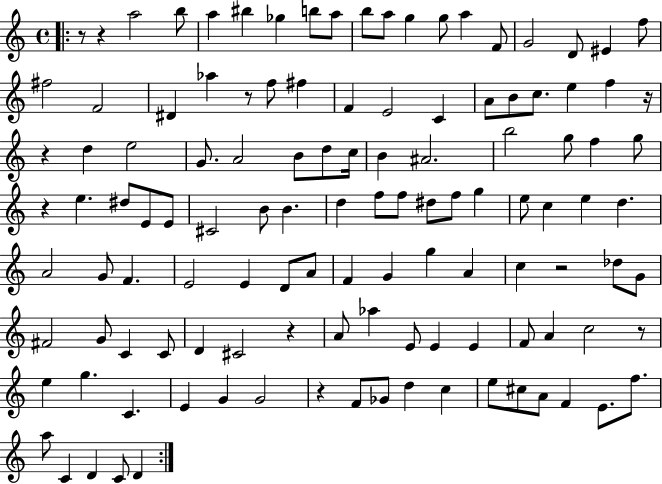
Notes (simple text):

R/e R/q A5/h B5/e A5/q B#5/q Gb5/q B5/e A5/e B5/e A5/e G5/q G5/e A5/q F4/e G4/h D4/e E#4/q F5/e F#5/h F4/h D#4/q Ab5/q R/e F5/e F#5/q F4/q E4/h C4/q A4/e B4/e C5/e. E5/q F5/q R/s R/q D5/q E5/h G4/e. A4/h B4/e D5/e C5/s B4/q A#4/h. B5/h G5/e F5/q G5/e R/q E5/q. D#5/e E4/e E4/e C#4/h B4/e B4/q. D5/q F5/e F5/e D#5/e F5/e G5/q E5/e C5/q E5/q D5/q. A4/h G4/e F4/q. E4/h E4/q D4/e A4/e F4/q G4/q G5/q A4/q C5/q R/h Db5/e G4/e F#4/h G4/e C4/q C4/e D4/q C#4/h R/q A4/e Ab5/q E4/e E4/q E4/q F4/e A4/q C5/h R/e E5/q G5/q. C4/q. E4/q G4/q G4/h R/q F4/e Gb4/e D5/q C5/q E5/e C#5/e A4/e F4/q E4/e. F5/e. A5/e C4/q D4/q C4/e D4/q